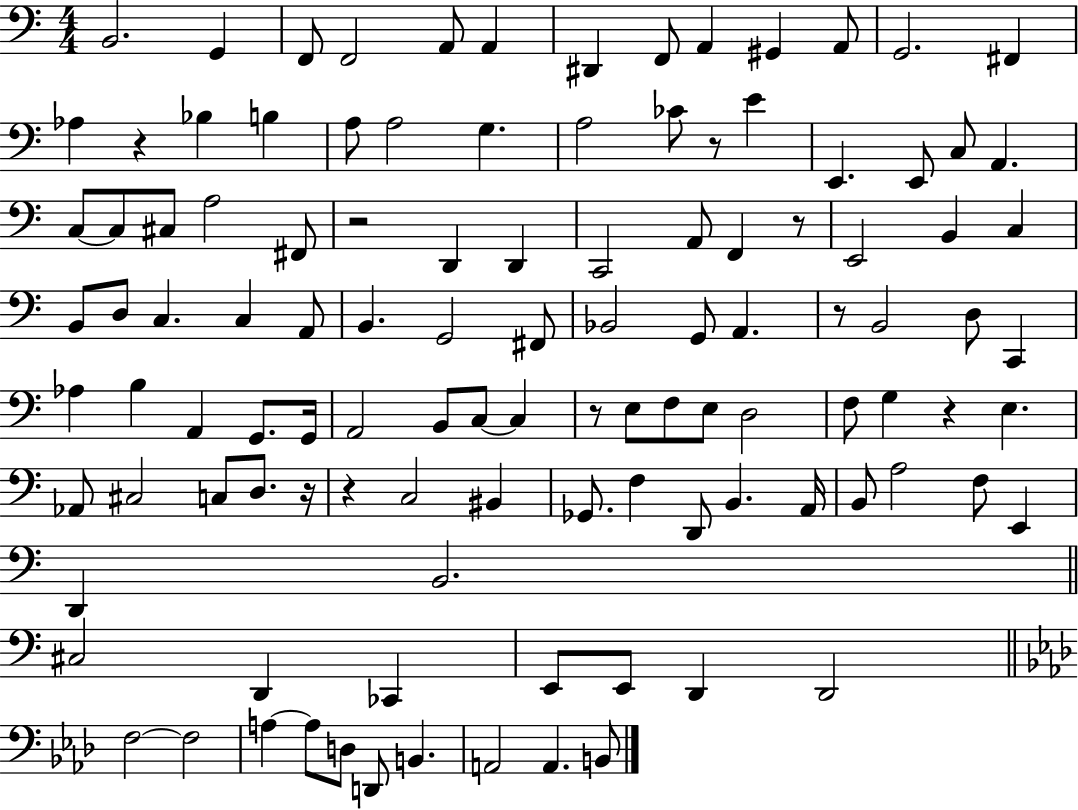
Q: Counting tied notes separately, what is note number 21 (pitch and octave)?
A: Cb4